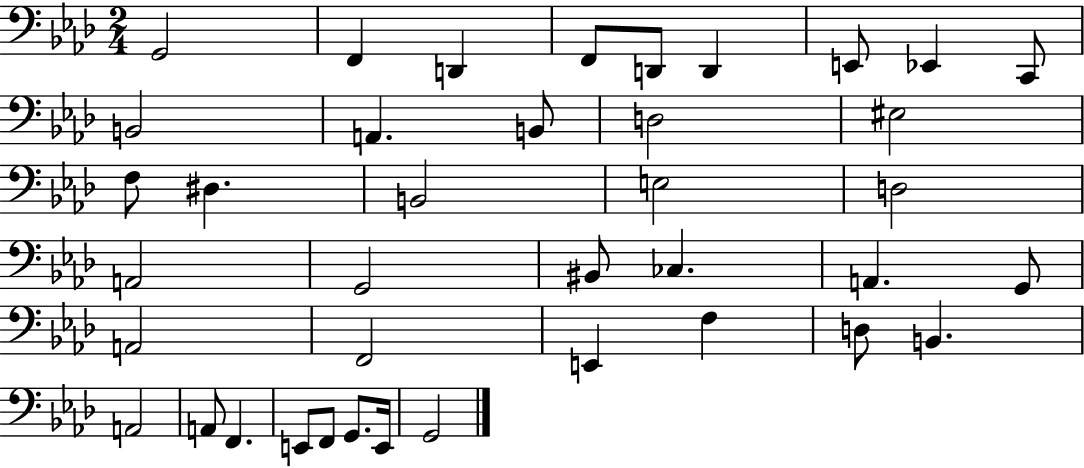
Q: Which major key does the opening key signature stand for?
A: Ab major